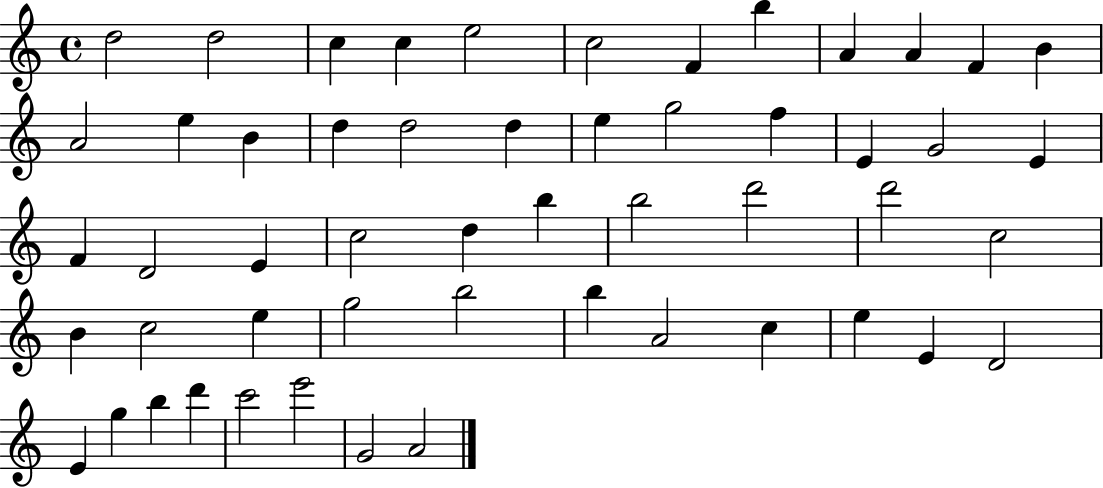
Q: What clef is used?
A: treble